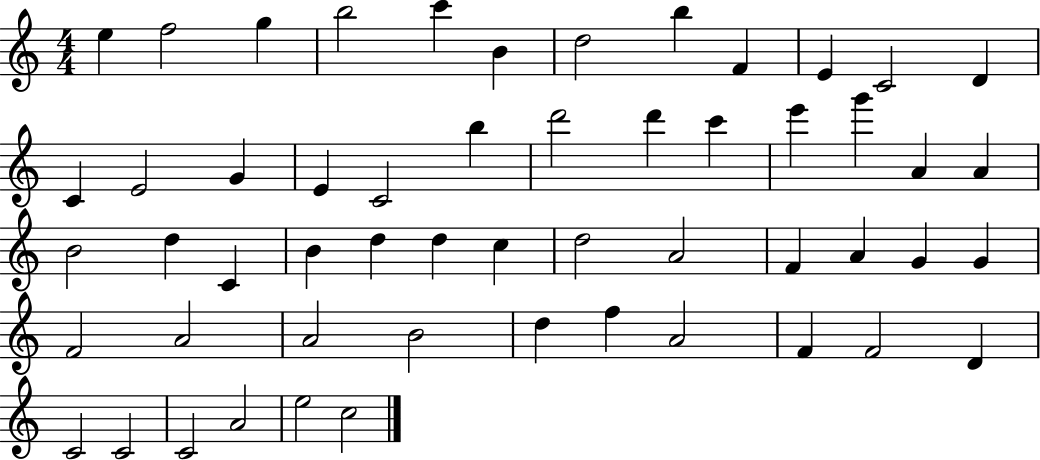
E5/q F5/h G5/q B5/h C6/q B4/q D5/h B5/q F4/q E4/q C4/h D4/q C4/q E4/h G4/q E4/q C4/h B5/q D6/h D6/q C6/q E6/q G6/q A4/q A4/q B4/h D5/q C4/q B4/q D5/q D5/q C5/q D5/h A4/h F4/q A4/q G4/q G4/q F4/h A4/h A4/h B4/h D5/q F5/q A4/h F4/q F4/h D4/q C4/h C4/h C4/h A4/h E5/h C5/h